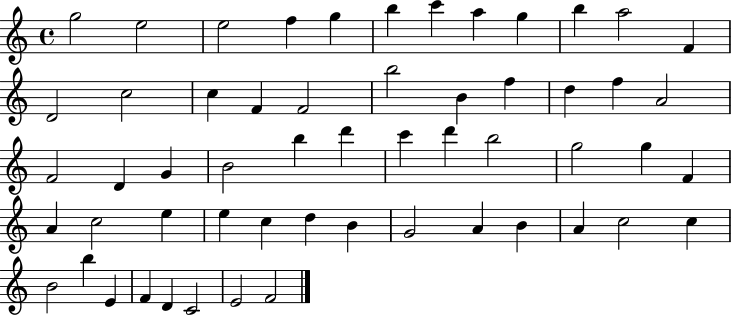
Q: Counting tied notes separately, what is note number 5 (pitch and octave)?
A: G5